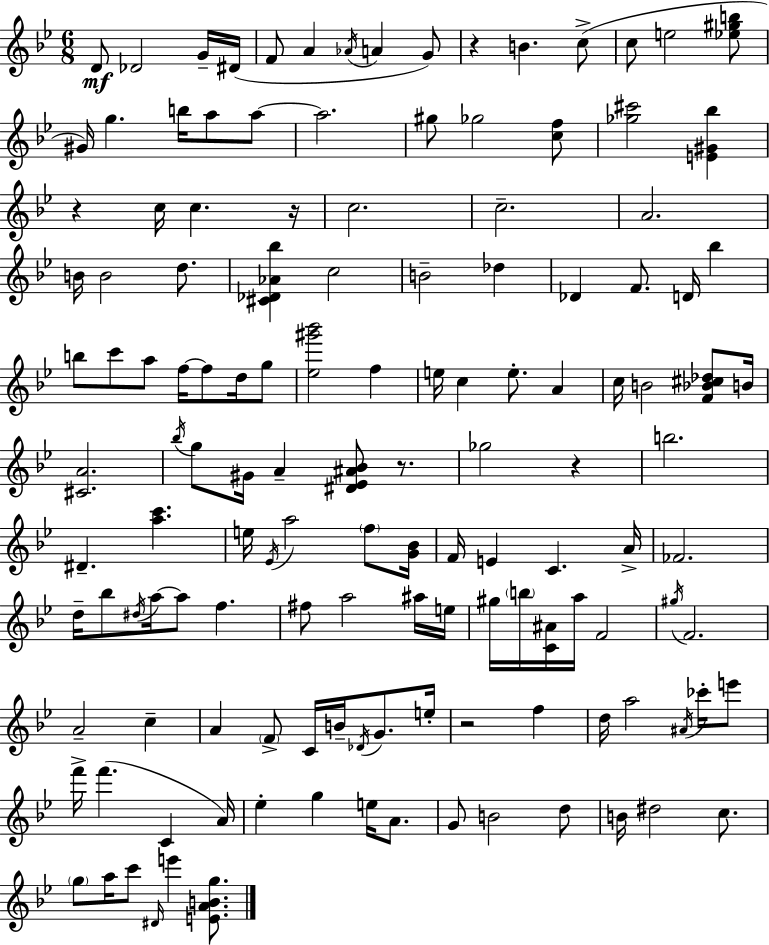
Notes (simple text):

D4/e Db4/h G4/s D#4/s F4/e A4/q {Ab4/s} A4/q G4/e R/q B4/q. C5/e C5/e E5/h [Eb5,G#5,B5]/e G#4/s G5/q. B5/s A5/e A5/e A5/h. G#5/e Gb5/h [C5,F5]/e [Gb5,C#6]/h [E4,G#4,Bb5]/q R/q C5/s C5/q. R/s C5/h. C5/h. A4/h. B4/s B4/h D5/e. [C#4,Db4,Ab4,Bb5]/q C5/h B4/h Db5/q Db4/q F4/e. D4/s Bb5/q B5/e C6/e A5/e F5/s F5/e D5/s G5/e [Eb5,G#6,Bb6]/h F5/q E5/s C5/q E5/e. A4/q C5/s B4/h [F4,Bb4,C#5,Db5]/e B4/s [C#4,A4]/h. {Bb5/s} G5/e G#4/s A4/q [D#4,Eb4,A#4,Bb4]/e R/e. Gb5/h R/q B5/h. D#4/q. [A5,C6]/q. E5/s {Eb4/s} A5/h F5/e [G4,Bb4]/s F4/s E4/q C4/q. A4/s Fb4/h. D5/s Bb5/e {D#5/s} A5/s A5/e F5/q. F#5/e A5/h A#5/s E5/s G#5/s B5/s [C4,A#4]/s A5/s F4/h {G#5/s} F4/h. A4/h C5/q A4/q F4/e C4/s B4/s {Db4/s} G4/e. E5/s R/h F5/q D5/s A5/h {A#4/s} Cb6/s E6/e F6/s F6/q. C4/q A4/s Eb5/q G5/q E5/s A4/e. G4/e B4/h D5/e B4/s D#5/h C5/e. G5/e A5/s C6/e {D#4/s} E6/q [E4,A4,B4,G5]/e.